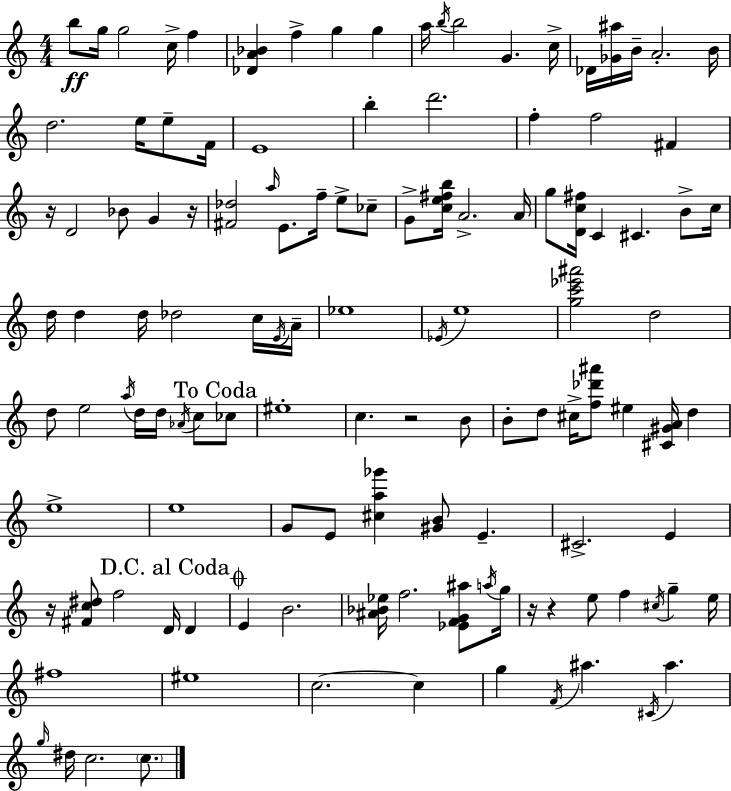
{
  \clef treble
  \numericTimeSignature
  \time 4/4
  \key c \major
  b''8\ff g''16 g''2 c''16-> f''4 | <des' a' bes'>4 f''4-> g''4 g''4 | a''16 \acciaccatura { b''16 } b''2 g'4. c''16-> | des'16 <ges' ais''>16 b'16-- a'2.-. b'16 | \break d''2. e''16 e''8-- f'16 | e'1 | b''4-. d'''2. | f''4-. f''2 fis'4 | \break r16 d'2 bes'8 g'4 r16 | <fis' des''>2 \grace { a''16 } e'8. f''16-- e''8-> ces''8-- | g'8-> <c'' e'' fis'' b''>16 a'2.-> a'16 | g''8 <d' c'' fis''>16 c'4 cis'4. b'8-> c''16 | \break d''16 d''4 d''16 des''2 c''16 \acciaccatura { e'16 } a'16-- | ees''1 | \acciaccatura { ees'16 } e''1 | <g'' c''' ees''' ais'''>2 d''2 | \break d''8 e''2 \acciaccatura { a''16 } d''16 d''16 \acciaccatura { aes'16 } c''8 ces''8 | \once \override Score.RehearsalMark.break-visibility = #begin-of-line-invisible \once \override Score.RehearsalMark.self-alignment-X = #RIGHT \mark "To Coda" eis''1-. | c''4. r2 b'8 | b'8-. d''8 cis''16-> <f'' des''' ais'''>8 eis''4 <cis' gis' a'>16 d''4 | \break e''1-> | e''1 | g'8 e'8 <cis'' a'' ges'''>4 <gis' b'>8 e'4.-- | cis'2.-> e'4 | \break r16 <fis' c'' dis''>8 f''2 d'16 d'4 | \once \override Score.RehearsalMark.break-visibility = #begin-of-line-invisible \once \override Score.RehearsalMark.self-alignment-X = #RIGHT \mark "D.C. al Coda" <>^\markup { \musicglyph "scripts.coda" } e'4 b'2. | <ais' bes' ees''>16 f''2. <ees' f' g' ais''>8 \acciaccatura { a''16 } g''16 | r16 r4 e''8 f''4 \acciaccatura { cis''16 } g''4-- e''16 | \break fis''1 | eis''1 | c''2.~ c''4 | g''4 \acciaccatura { f'16 } ais''4. \acciaccatura { cis'16 } ais''4. | \break \grace { g''16 } dis''16 c''2. \parenthesize c''8. | \bar "|."
}